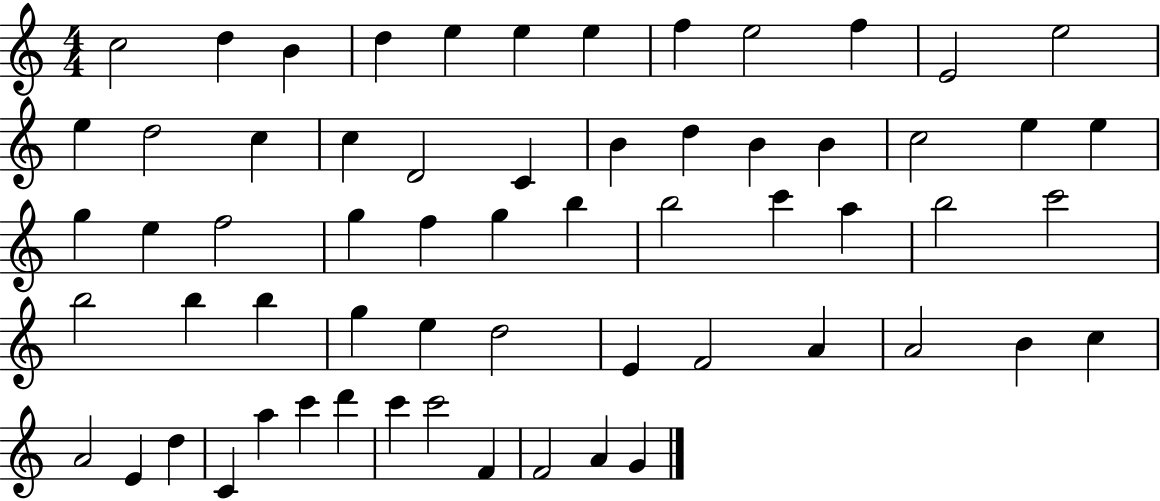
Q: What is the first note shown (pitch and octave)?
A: C5